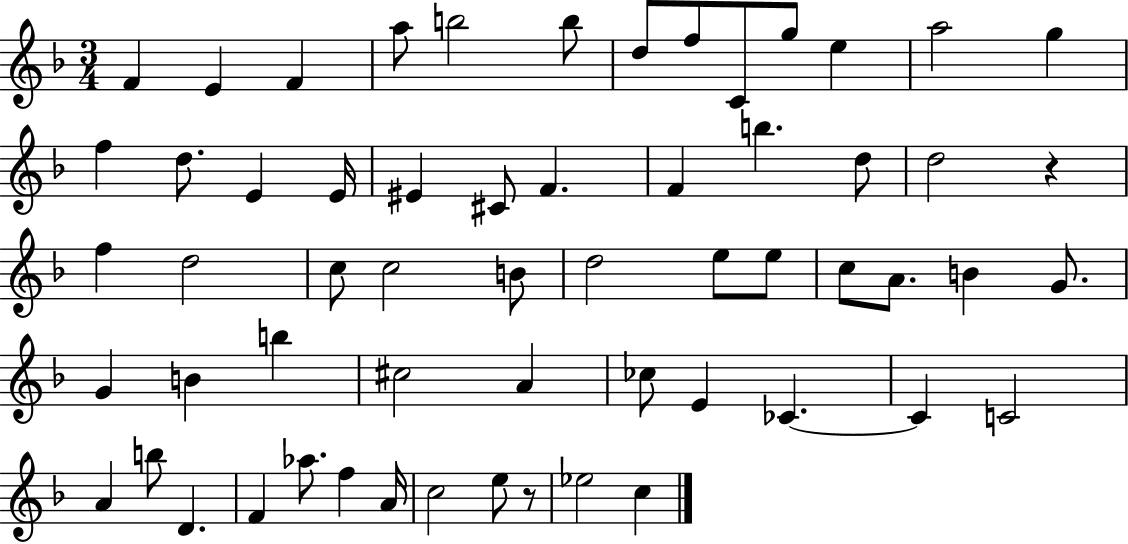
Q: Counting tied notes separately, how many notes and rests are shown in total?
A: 59